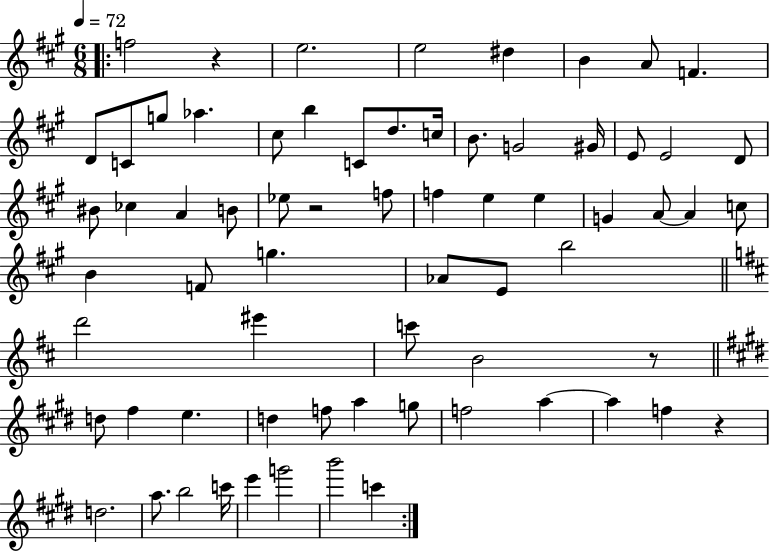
{
  \clef treble
  \numericTimeSignature
  \time 6/8
  \key a \major
  \tempo 4 = 72
  \repeat volta 2 { \bar ".|:" f''2 r4 | e''2. | e''2 dis''4 | b'4 a'8 f'4. | \break d'8 c'8 g''8 aes''4. | cis''8 b''4 c'8 d''8. c''16 | b'8. g'2 gis'16 | e'8 e'2 d'8 | \break bis'8 ces''4 a'4 b'8 | ees''8 r2 f''8 | f''4 e''4 e''4 | g'4 a'8~ a'4 c''8 | \break b'4 f'8 g''4. | aes'8 e'8 b''2 | \bar "||" \break \key d \major d'''2 eis'''4 | c'''8 b'2 r8 | \bar "||" \break \key e \major d''8 fis''4 e''4. | d''4 f''8 a''4 g''8 | f''2 a''4~ | a''4 f''4 r4 | \break d''2. | a''8. b''2 c'''16 | e'''4 g'''2 | b'''2 c'''4 | \break }
}